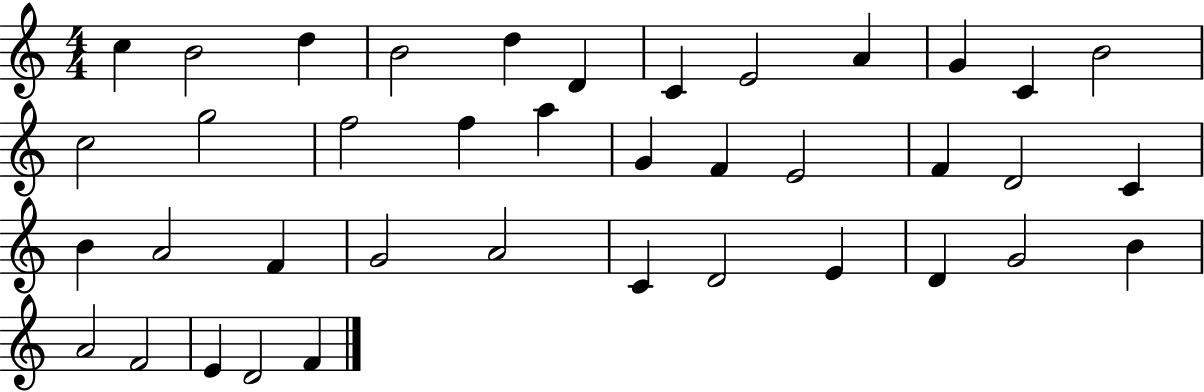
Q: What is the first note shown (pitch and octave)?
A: C5